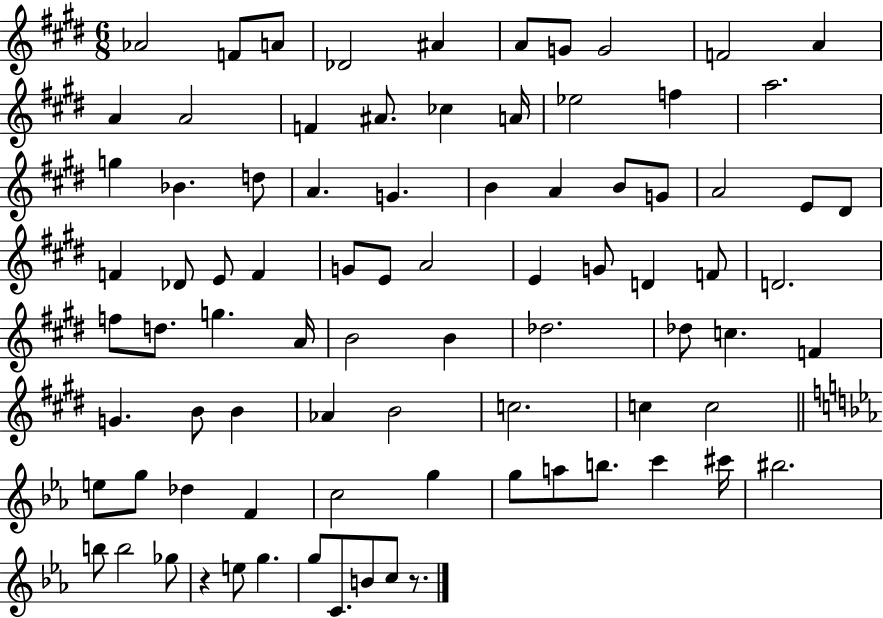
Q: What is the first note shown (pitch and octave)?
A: Ab4